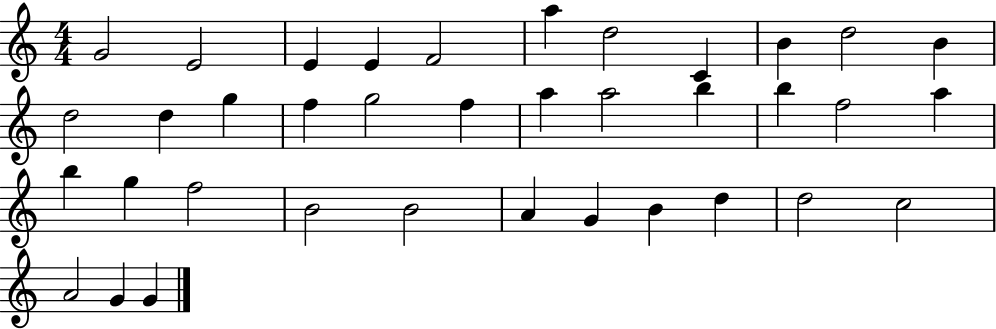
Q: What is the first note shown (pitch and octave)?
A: G4